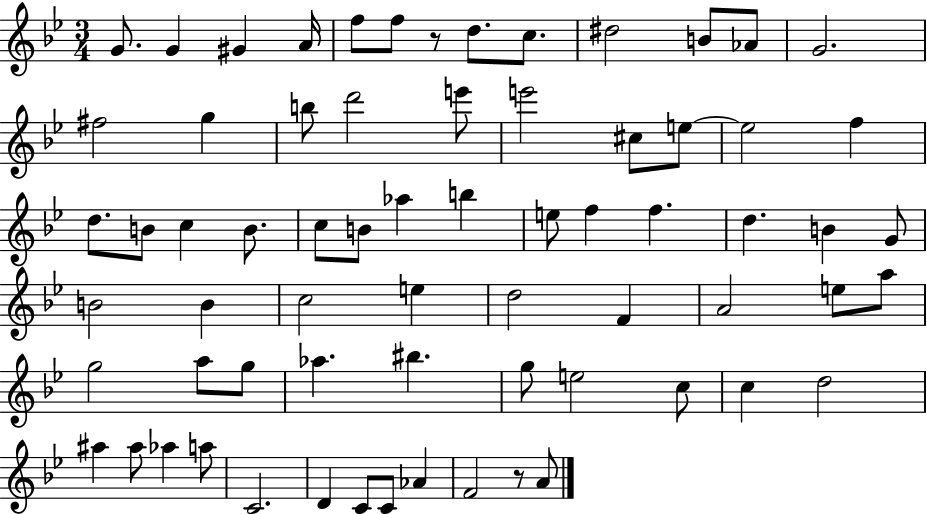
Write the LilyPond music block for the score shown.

{
  \clef treble
  \numericTimeSignature
  \time 3/4
  \key bes \major
  g'8. g'4 gis'4 a'16 | f''8 f''8 r8 d''8. c''8. | dis''2 b'8 aes'8 | g'2. | \break fis''2 g''4 | b''8 d'''2 e'''8 | e'''2 cis''8 e''8~ | e''2 f''4 | \break d''8. b'8 c''4 b'8. | c''8 b'8 aes''4 b''4 | e''8 f''4 f''4. | d''4. b'4 g'8 | \break b'2 b'4 | c''2 e''4 | d''2 f'4 | a'2 e''8 a''8 | \break g''2 a''8 g''8 | aes''4. bis''4. | g''8 e''2 c''8 | c''4 d''2 | \break ais''4 ais''8 aes''4 a''8 | c'2. | d'4 c'8 c'8 aes'4 | f'2 r8 a'8 | \break \bar "|."
}